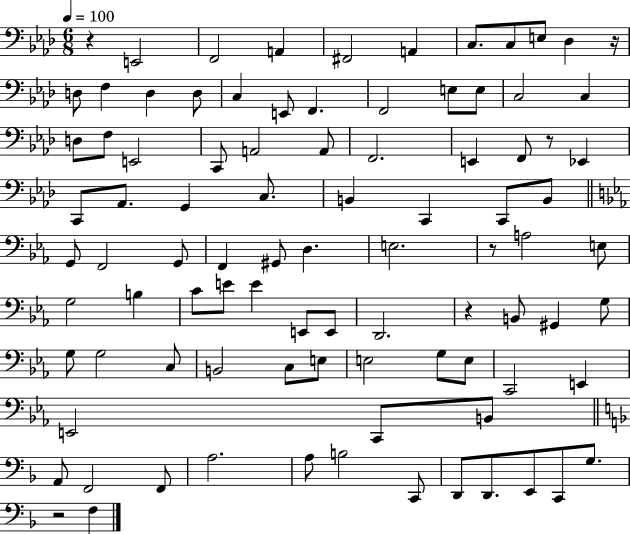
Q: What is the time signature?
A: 6/8